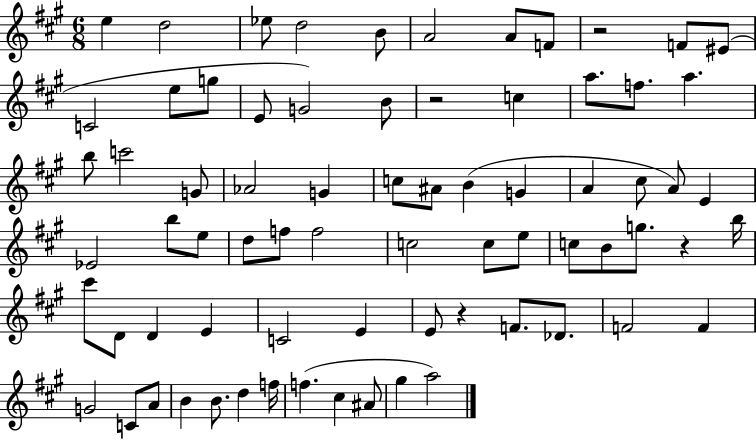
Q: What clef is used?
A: treble